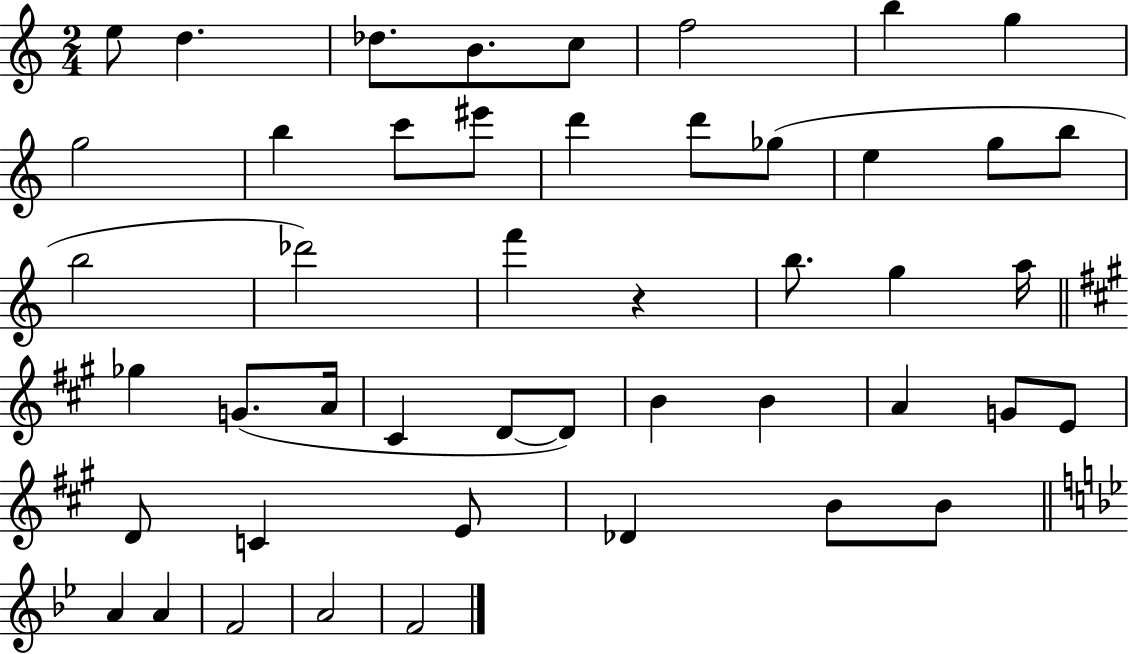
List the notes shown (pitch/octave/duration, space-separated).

E5/e D5/q. Db5/e. B4/e. C5/e F5/h B5/q G5/q G5/h B5/q C6/e E#6/e D6/q D6/e Gb5/e E5/q G5/e B5/e B5/h Db6/h F6/q R/q B5/e. G5/q A5/s Gb5/q G4/e. A4/s C#4/q D4/e D4/e B4/q B4/q A4/q G4/e E4/e D4/e C4/q E4/e Db4/q B4/e B4/e A4/q A4/q F4/h A4/h F4/h